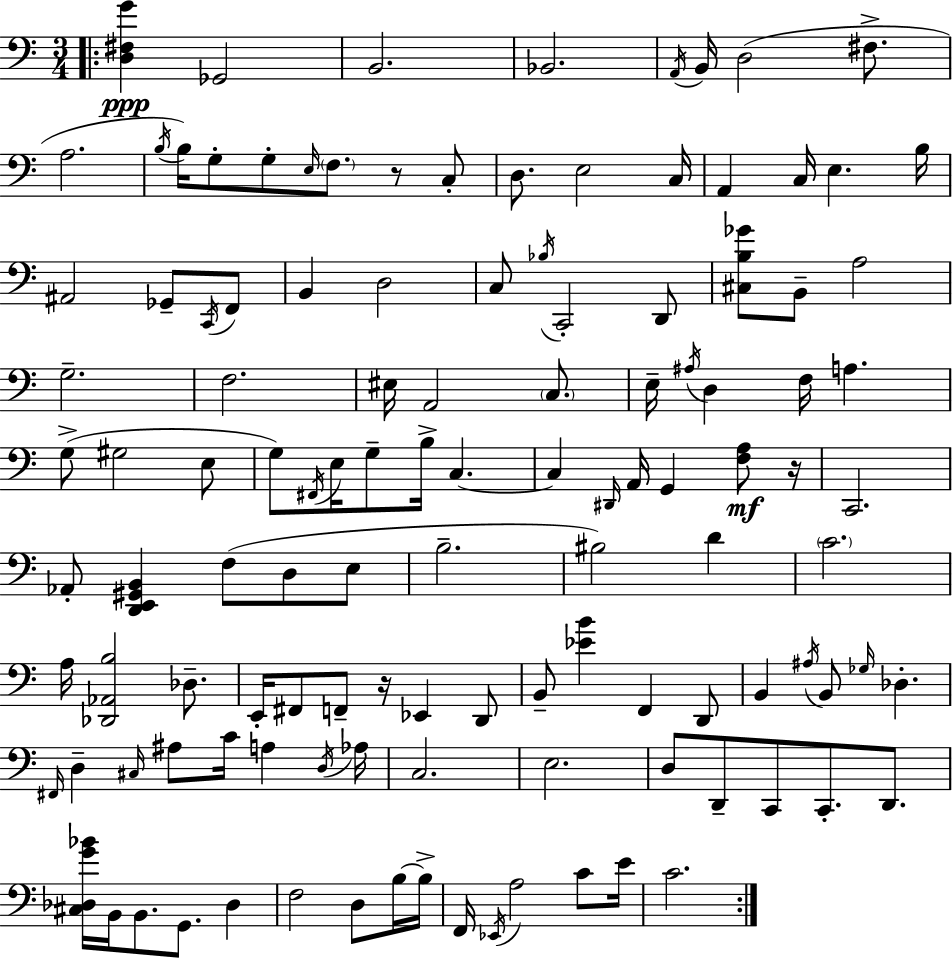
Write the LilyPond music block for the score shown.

{
  \clef bass
  \numericTimeSignature
  \time 3/4
  \key c \major
  \repeat volta 2 { \bar ".|:" <d fis g'>4\ppp ges,2 | b,2. | bes,2. | \acciaccatura { a,16 } b,16 d2( fis8.-> | \break a2. | \acciaccatura { b16 } b16) g8-. g8-. \grace { e16 } \parenthesize f8. r8 c8-. | d8. e2 c16 | a,4 c16 e4. b16 | \break ais,2 ges,8-- \acciaccatura { c,16 } f,8 | b,4 d2 | c8 \acciaccatura { bes16 } c,2-. d,8 | <cis b ges'>8 b,8-- a2 | \break g2.-- | f2. | eis16 a,2 \parenthesize c8. | e16-- \acciaccatura { ais16 } d4 f16 a4. | \break g8->( gis2 e8 | g8) \acciaccatura { fis,16 } e16 g8-- b16-> c4.~ | c4 \grace { dis,16 } a,16 g,4 <f a>8\mf r16 | c,2. | \break aes,8-. <d, e, gis, b,>4 f8( d8 e8 | b2.-- | bis2) d'4 | \parenthesize c'2. | \break a16 <des, aes, b>2 des8.-- | e,16-. fis,8 f,8-- r16 ees,4 d,8 | b,8-- <ees' b'>4 f,4 d,8 | b,4 \acciaccatura { ais16 } b,8 \grace { ges16 } des4.-. | \break \grace { fis,16 } d4-- \grace { cis16 } ais8 c'16 a4 \acciaccatura { d16 } aes16 | c2. | e2. | d8 d,8-- c,8 c,8.-. d,8. | \break <cis des g' bes'>16 b,16 b,8. g,8. des4 | f2 d8 b16~ b16-> | f,16 \acciaccatura { ees,16 } a2 c'8 e'16 | c'2. | \break }
}